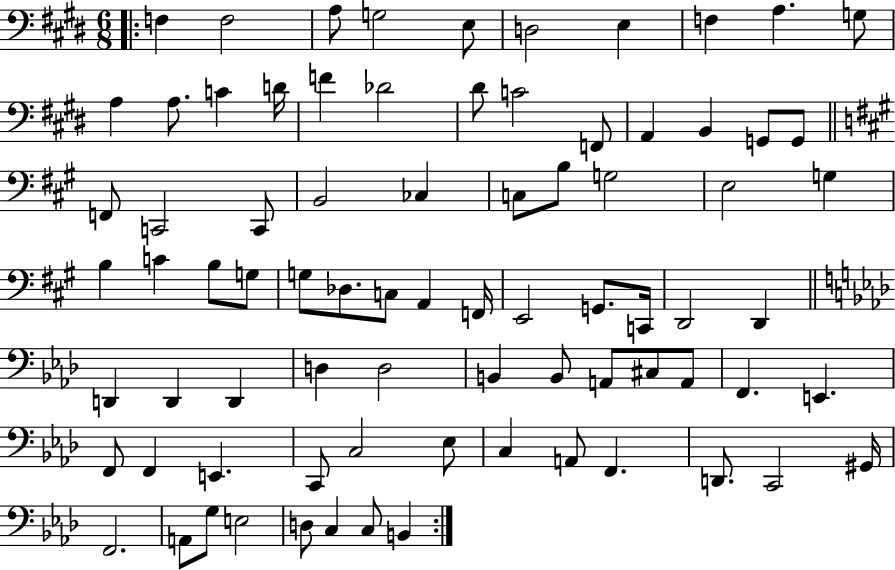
{
  \clef bass
  \numericTimeSignature
  \time 6/8
  \key e \major
  \repeat volta 2 { \bar ".|:" f4 f2 | a8 g2 e8 | d2 e4 | f4 a4. g8 | \break a4 a8. c'4 d'16 | f'4 des'2 | dis'8 c'2 f,8 | a,4 b,4 g,8 g,8 | \break \bar "||" \break \key a \major f,8 c,2 c,8 | b,2 ces4 | c8 b8 g2 | e2 g4 | \break b4 c'4 b8 g8 | g8 des8. c8 a,4 f,16 | e,2 g,8. c,16 | d,2 d,4 | \break \bar "||" \break \key f \minor d,4 d,4 d,4 | d4 d2 | b,4 b,8 a,8 cis8 a,8 | f,4. e,4. | \break f,8 f,4 e,4. | c,8 c2 ees8 | c4 a,8 f,4. | d,8. c,2 gis,16 | \break f,2. | a,8 g8 e2 | d8 c4 c8 b,4 | }
}